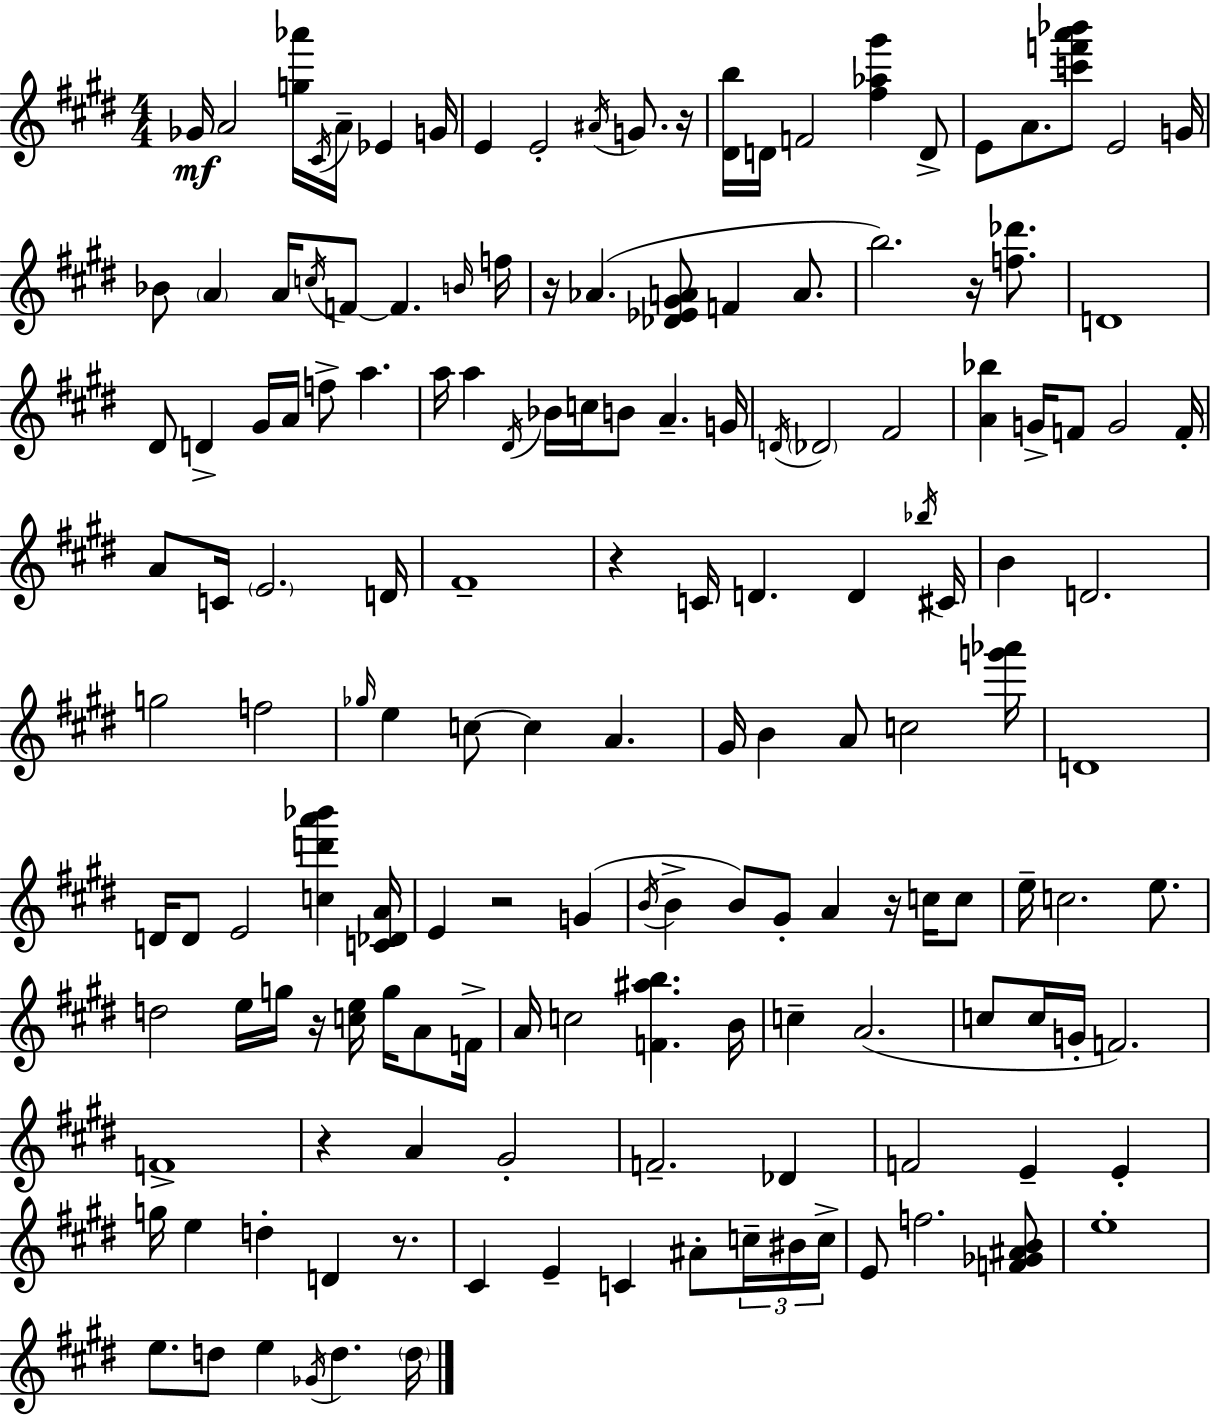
Gb4/s A4/h [G5,Ab6]/s {C#4/s} A4/s Eb4/q G4/s E4/q E4/h {A#4/s} G4/e. R/s [D#4,B5]/s D4/s F4/h [F#5,Ab5,G#6]/q D4/e E4/e A4/e. [C6,F6,A6,Bb6]/e E4/h G4/s Bb4/e A4/q A4/s {C5/s} F4/e F4/q. {B4/s} F5/s R/s Ab4/q. [Db4,Eb4,G#4,A4]/e F4/q A4/e. B5/h. R/s [F5,Db6]/e. D4/w D#4/e D4/q G#4/s A4/s F5/e A5/q. A5/s A5/q {D#4/s} Bb4/s C5/s B4/e A4/q. G4/s {D4/s} Db4/h F#4/h [A4,Bb5]/q G4/s F4/e G4/h F4/s A4/e C4/s E4/h. D4/s F#4/w R/q C4/s D4/q. D4/q {Bb5/s} C#4/s B4/q D4/h. G5/h F5/h {Gb5/s} E5/q C5/e C5/q A4/q. G#4/s B4/q A4/e C5/h [G6,Ab6]/s D4/w D4/s D4/e E4/h [C5,D6,A6,Bb6]/q [C4,Db4,A4]/s E4/q R/h G4/q {B4/s} B4/q B4/e G#4/e A4/q R/s C5/s C5/e E5/s C5/h. E5/e. D5/h E5/s G5/s R/s [C5,E5]/s G5/s A4/e F4/s A4/s C5/h [F4,A#5,B5]/q. B4/s C5/q A4/h. C5/e C5/s G4/s F4/h. F4/w R/q A4/q G#4/h F4/h. Db4/q F4/h E4/q E4/q G5/s E5/q D5/q D4/q R/e. C#4/q E4/q C4/q A#4/e 3(C5/s B#4/s C5/s) E4/e F5/h. [F4,Gb4,A#4,B4]/e E5/w E5/e. D5/e E5/q {Gb4/s} D5/q. D5/s